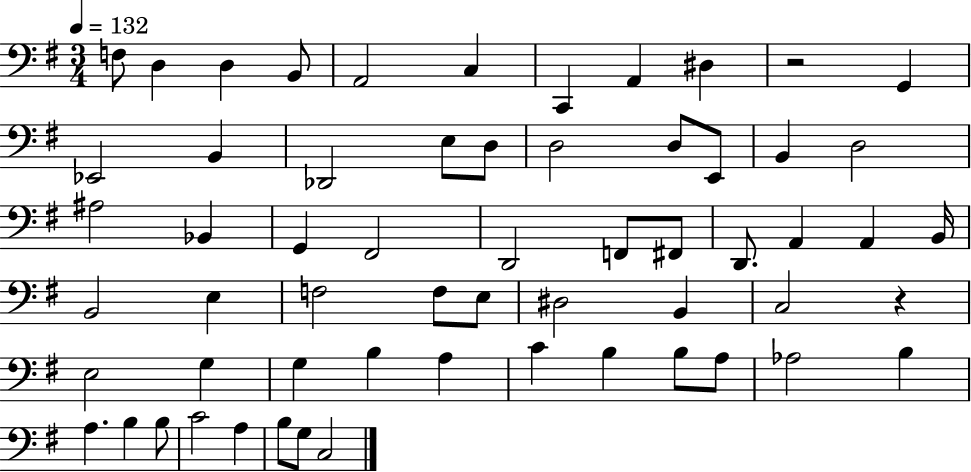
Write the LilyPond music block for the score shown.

{
  \clef bass
  \numericTimeSignature
  \time 3/4
  \key g \major
  \tempo 4 = 132
  f8 d4 d4 b,8 | a,2 c4 | c,4 a,4 dis4 | r2 g,4 | \break ees,2 b,4 | des,2 e8 d8 | d2 d8 e,8 | b,4 d2 | \break ais2 bes,4 | g,4 fis,2 | d,2 f,8 fis,8 | d,8. a,4 a,4 b,16 | \break b,2 e4 | f2 f8 e8 | dis2 b,4 | c2 r4 | \break e2 g4 | g4 b4 a4 | c'4 b4 b8 a8 | aes2 b4 | \break a4. b4 b8 | c'2 a4 | b8 g8 c2 | \bar "|."
}